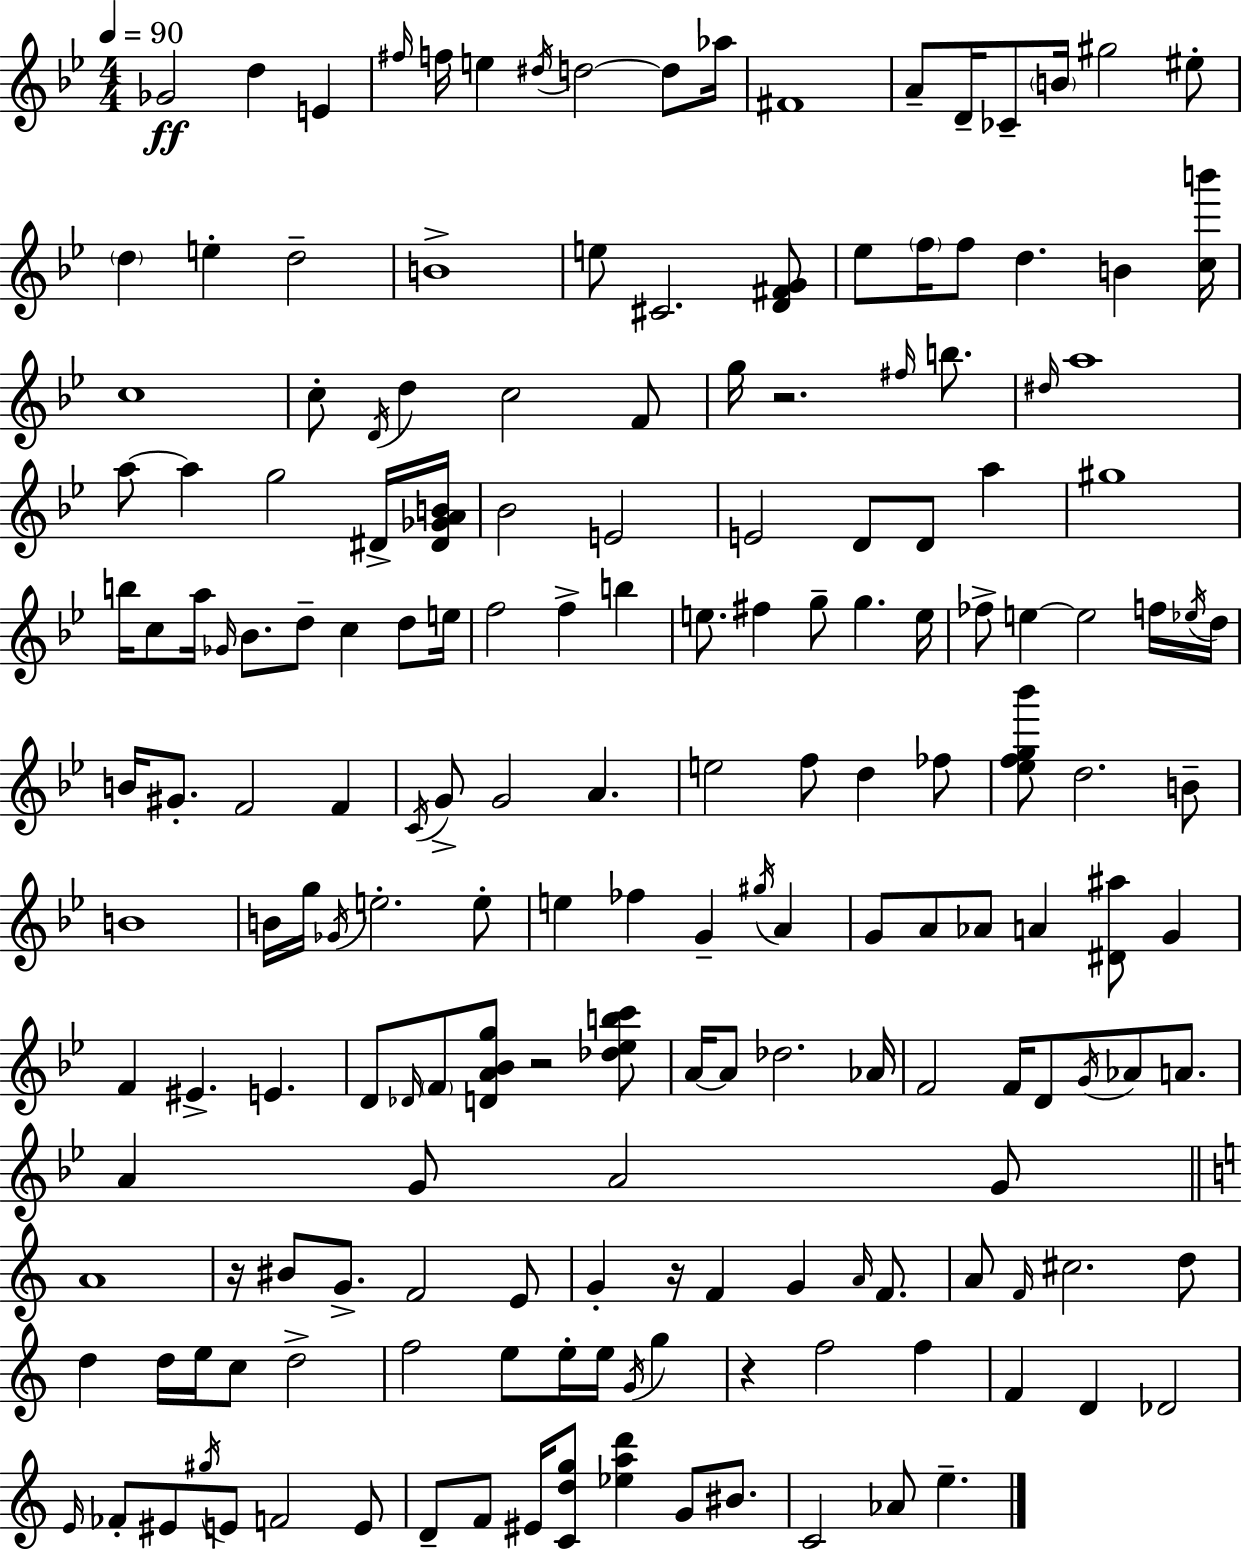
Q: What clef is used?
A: treble